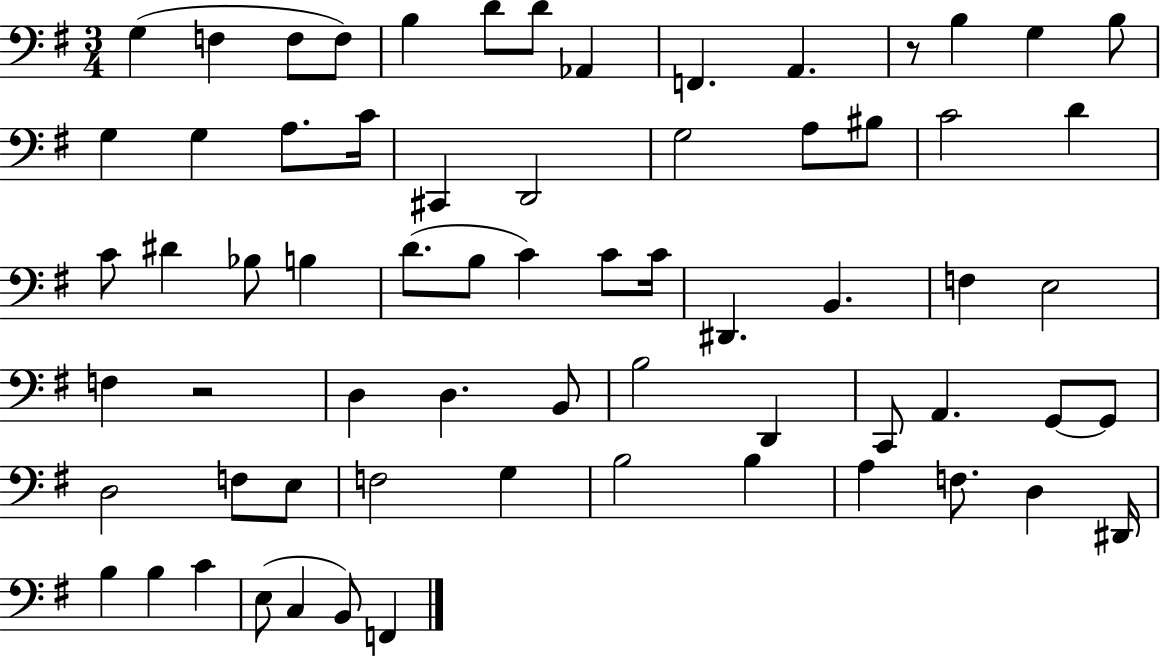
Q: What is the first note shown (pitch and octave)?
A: G3